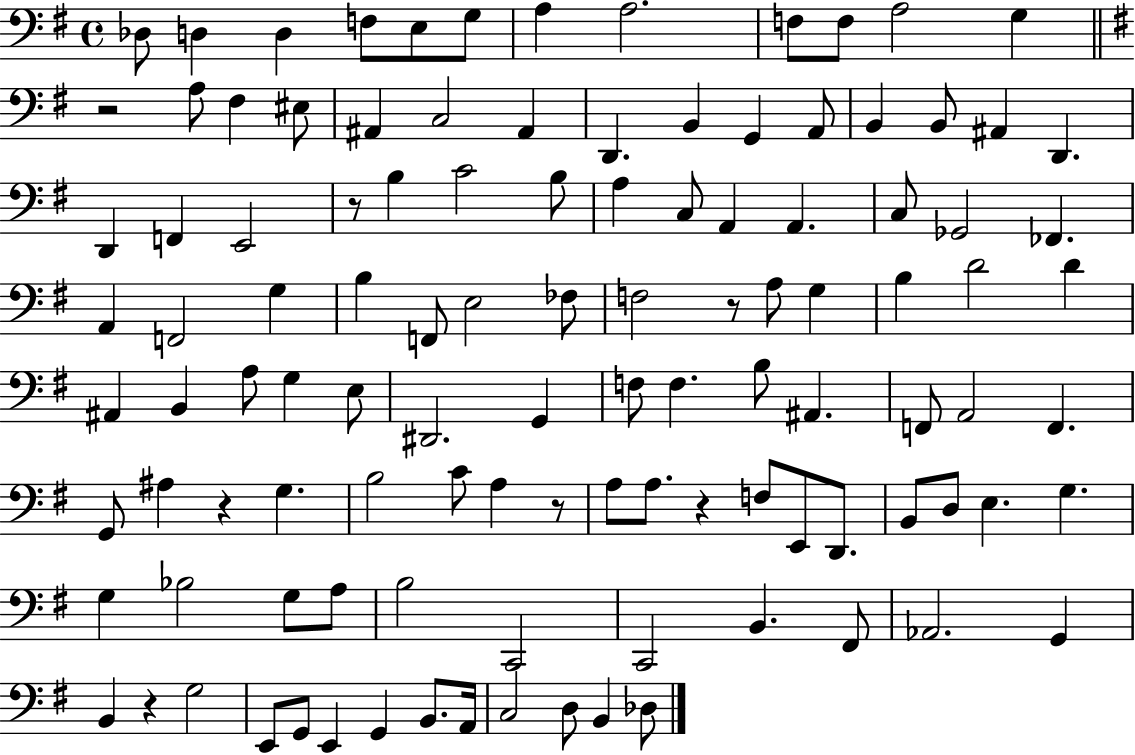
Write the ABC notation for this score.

X:1
T:
M:C
L:1/8
K:G clef=bass
_D, =D,2 =D,2 =F, E, G, | A,2 A,6 | =F, =F, A,4 G,2 ||
K:G clef=bass
z4 A, F,2 ^E, | ^A,,2 C,4 ^A,,2 | D,,3 B,,2 G,,2 A,, | B,,2 B,, ^A,,2 D,,3 |
D,,2 =F,,2 E,,4 | z B,2 C4 B, | A,2 C, A,,2 A,,3 | C, _G,,4 _F,,3 |
A,,2 =F,,4 G,2 | B,2 =F,, E,4 _F, | =F,4 z A, G,2 | B,2 D4 D2 |
^A,,2 B,,2 =A, G,2 E, | ^D,,6 G,,2 | =F, =F,3 B, ^A,,3 | =F,, A,,4 =F,,3 |
G,, ^A,2 z2 G,3 | B,4 C A,2 z | A, A,3/2 z2 =F, E,, D,,3/2 | B,, D, E,3 G,3 |
G,2 _B,4 G, A, | B,4 C,,4 | C,,4 B,,3 F,, | _A,,6 G,,2 |
B,,2 z2 G,4 | E,, G,, E,,2 G,,2 B,,3/2 A,,/2 | C,4 D, B,,2 _D, |]